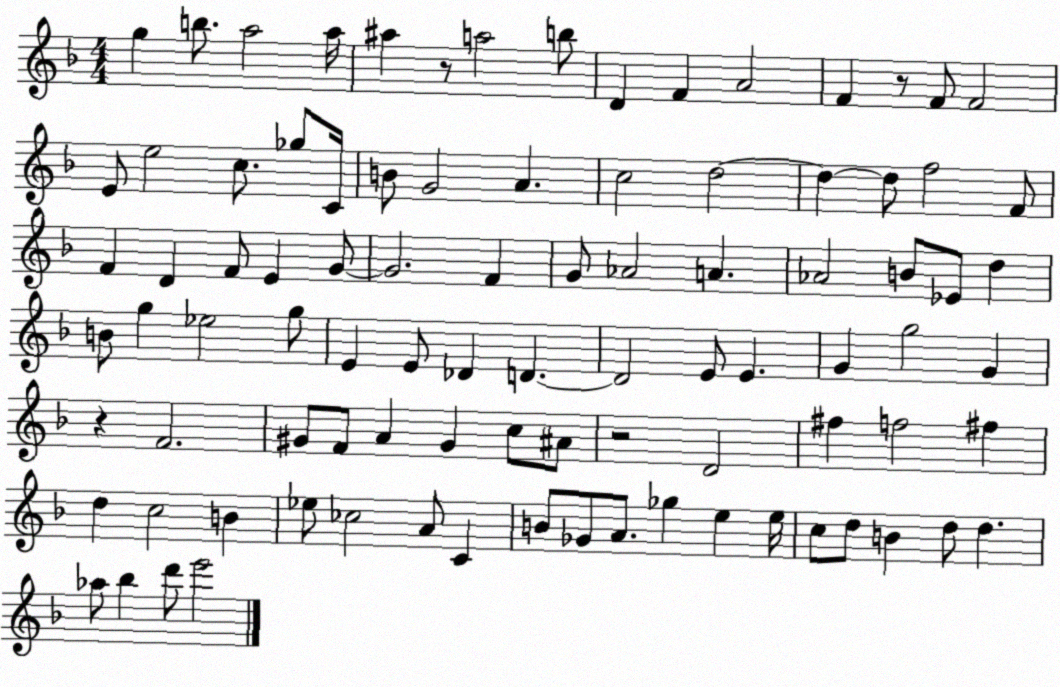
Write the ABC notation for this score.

X:1
T:
M:4/4
L:1/8
K:F
g2 =b3/2 a4 a/2 | ^a2 z =a4 =b | D2 F2 A4 | F2 z F F4 |
E e4 c3/2 _g C/2 | =B G4 A3 | c4 d4- | d2- d f4 F |
F2 D2 F E2 G- | G6 F2 | G _A4 =A3 | _A4 =B _E d2 |
=B g2 _e4 g | E2 E _D2 =D3- | D4 E E3 | G2 g4 G2 |
z2 F6 | ^G F A2 ^G2 c ^A | z4 D4 | ^f2 =f4 ^f2 |
d2 c4 =B2 | _e _c4 A =C2 | =B _G A3/2 _g2 e2 e/2 | c d =B2 d d3 |
_a b2 d' e'4 |]